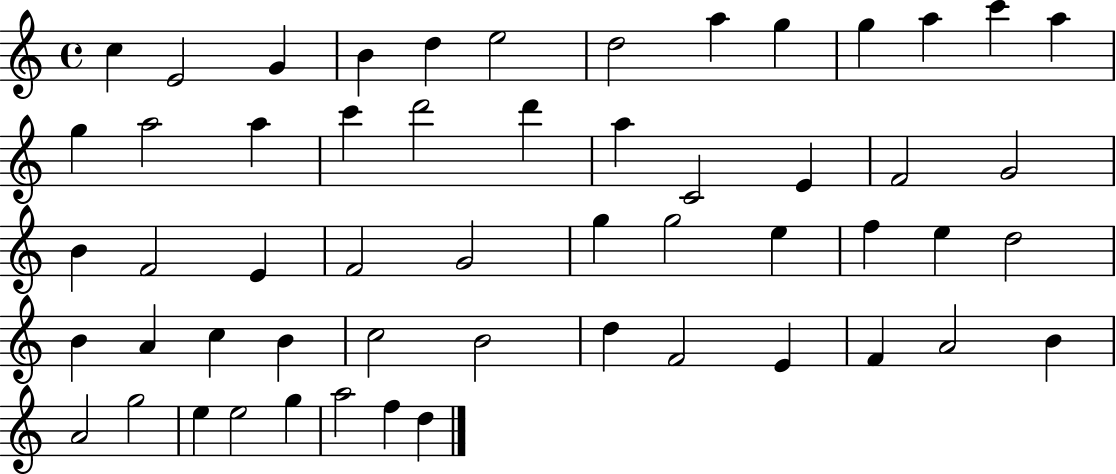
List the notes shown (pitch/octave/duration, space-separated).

C5/q E4/h G4/q B4/q D5/q E5/h D5/h A5/q G5/q G5/q A5/q C6/q A5/q G5/q A5/h A5/q C6/q D6/h D6/q A5/q C4/h E4/q F4/h G4/h B4/q F4/h E4/q F4/h G4/h G5/q G5/h E5/q F5/q E5/q D5/h B4/q A4/q C5/q B4/q C5/h B4/h D5/q F4/h E4/q F4/q A4/h B4/q A4/h G5/h E5/q E5/h G5/q A5/h F5/q D5/q